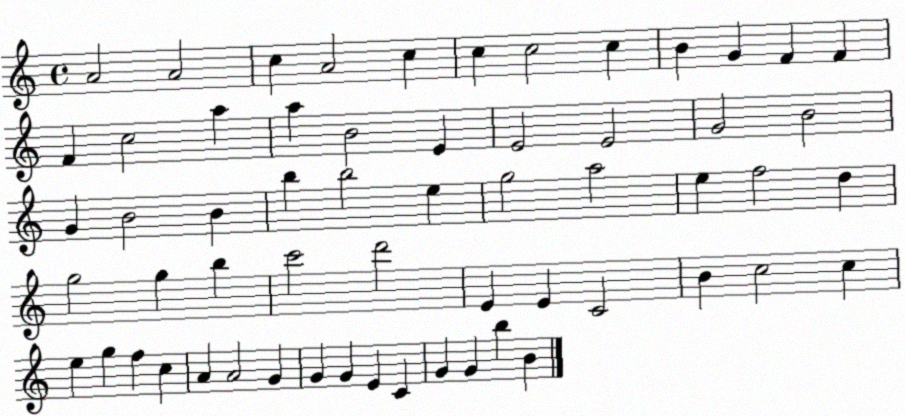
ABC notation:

X:1
T:
M:C
L:1/8
K:C
A4 A4 | c2 A4 c2 | c2 c4 c2 | B2 G2 F2 F2 |
F2 c4 a2 | a2 B4 E2 | E4 E4 | G4 B4 |
G2 B4 B2 | b2 b4 e2 | g4 a4 | e2 f4 d2 |
g4 g2 b2 | c'4 d'4 | E2 E2 C4 | B2 c4 c2 |
e2 g2 f2 c2 | A2 A4 G2 | G2 G2 E2 C2 | G2 G2 b2 B2 |]